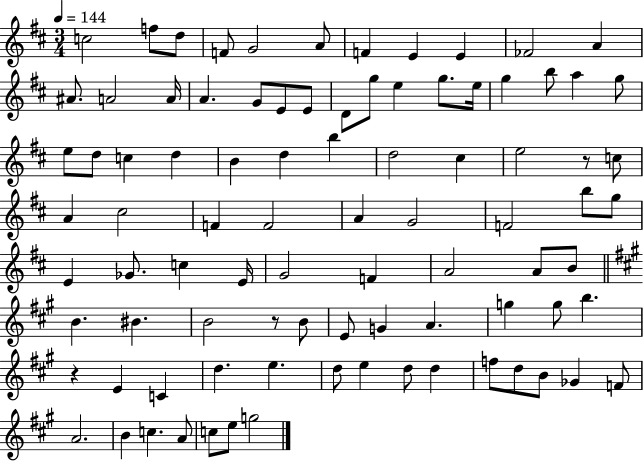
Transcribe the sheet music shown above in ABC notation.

X:1
T:
M:3/4
L:1/8
Q:1/4=144
K:D
=c4 =f d | =F G4 A | =F2 E2 E2 | _F4 A2 |
^A3/2 =A4 =A/2 | A3 G E E | D g e2 g3/2 e/2 | g2 b a2 g |
e d =c2 d2 | B2 d2 b2 | d4 c2 | e4 z =c |
A2 c4 | =F2 =F4 | A2 G4 | =F4 b g |
E2 _G3/2 =c2 E/2 | G4 =F2 | A4 A B ||
K:A
B3 ^B3 | B4 z B | E =G2 A3 | =g2 =g b3 |
z2 E2 =C2 | d3 e3 | d e2 d d2 | =f d B _G2 =F |
A6 | B2 =c3 A | =c e =g4 |]